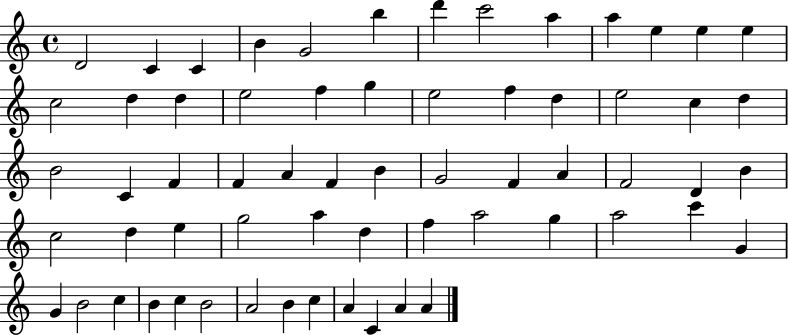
X:1
T:
M:C
L:1/8
K:C
D4 C2 C2 | B2 G4 b2 | d'2 c'4 a2 | a2 e2 e2 e2 |
c4 d2 d2 | e4 f2 g2 | e4 f2 d2 | e4 c2 d2 |
B4 C2 F2 | F2 A2 F2 B2 | G4 F2 A2 | F4 D2 B2 |
c4 d2 e2 | g4 a2 d2 | f2 a4 g2 | a4 c'2 G2 |
G2 B4 c2 | B2 c2 B4 | A4 B2 c2 | A2 C2 A2 A2 |]